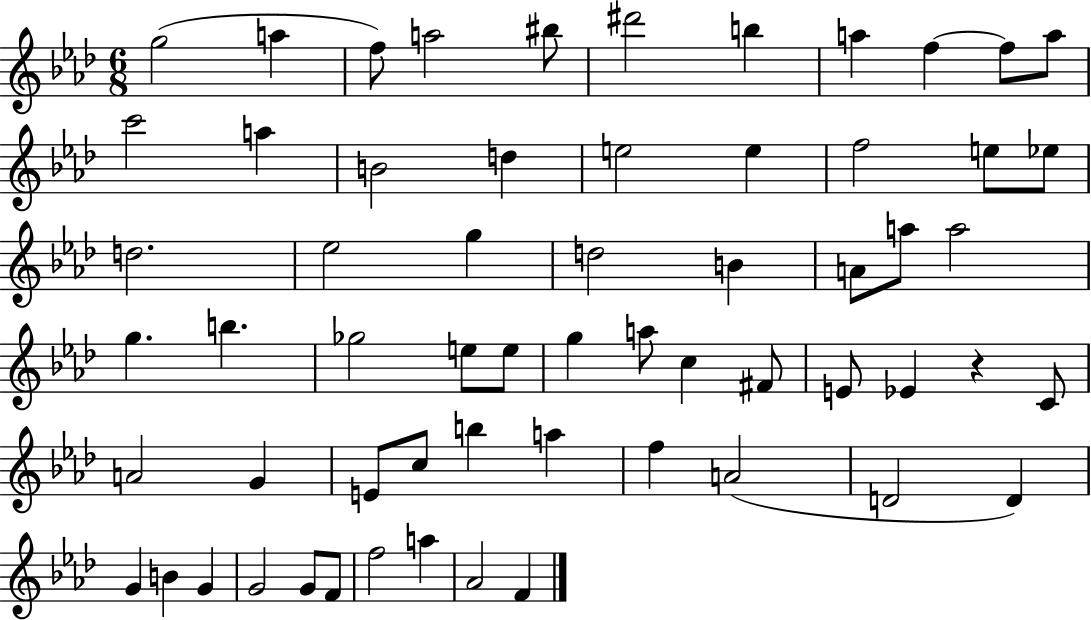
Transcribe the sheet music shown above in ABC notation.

X:1
T:
M:6/8
L:1/8
K:Ab
(g4 =a2 | f) =a4 ^b | ^d'4 =b2 | =a2 f2- f =a |
c'4 =a2 | =B4 =d2 | =e4 =e2 | f4 =e _e |
=d6 | e4 g2 | =d4 =B2 | =A =a =a4 |
g3 =b3 | _g4 =e =e | g2 =a c2 ^F | =E _E2 z2 C |
=A4 G2 | =E c =b2 =a2 | f2 (=A4 | =D4 =D2) |
G2 =B2 G2 | G4 G F | f4 =a2 | A4 F2 |]